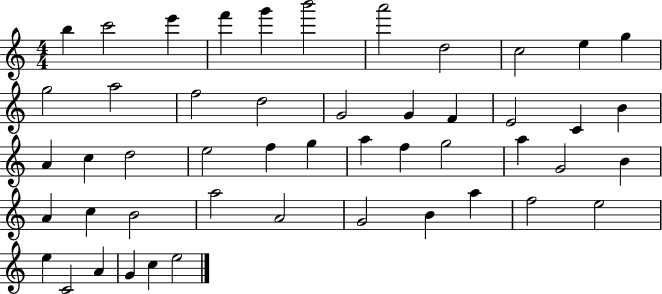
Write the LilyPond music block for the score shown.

{
  \clef treble
  \numericTimeSignature
  \time 4/4
  \key c \major
  b''4 c'''2 e'''4 | f'''4 g'''4 b'''2 | a'''2 d''2 | c''2 e''4 g''4 | \break g''2 a''2 | f''2 d''2 | g'2 g'4 f'4 | e'2 c'4 b'4 | \break a'4 c''4 d''2 | e''2 f''4 g''4 | a''4 f''4 g''2 | a''4 g'2 b'4 | \break a'4 c''4 b'2 | a''2 a'2 | g'2 b'4 a''4 | f''2 e''2 | \break e''4 c'2 a'4 | g'4 c''4 e''2 | \bar "|."
}